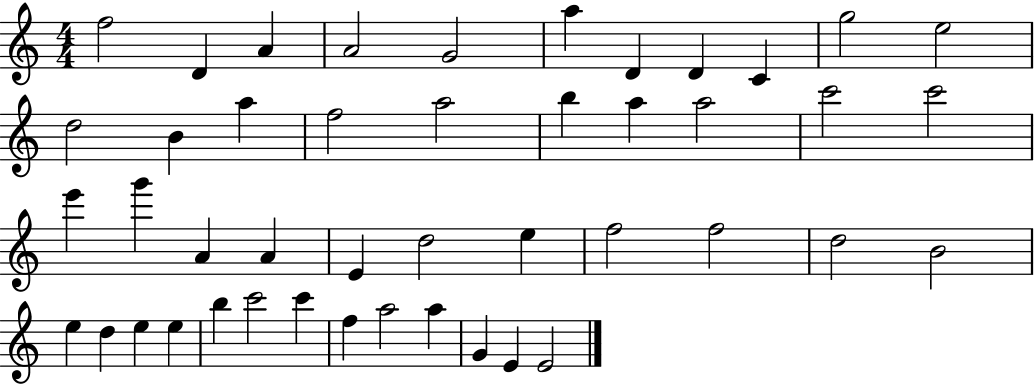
X:1
T:
M:4/4
L:1/8
K:C
f4 D2 A2 | A4 G4 | a2 D2 D2 C2 | g4 e4 |
d4 B2 a2 | f4 a4 | b2 a2 a4 | c'4 c'4 |
e'2 g'2 A2 A2 | E2 d4 e2 | f4 f4 | d4 B4 |
e2 d2 e2 e2 | b2 c'4 c'2 | f2 a4 a2 | G2 E2 E4 |]